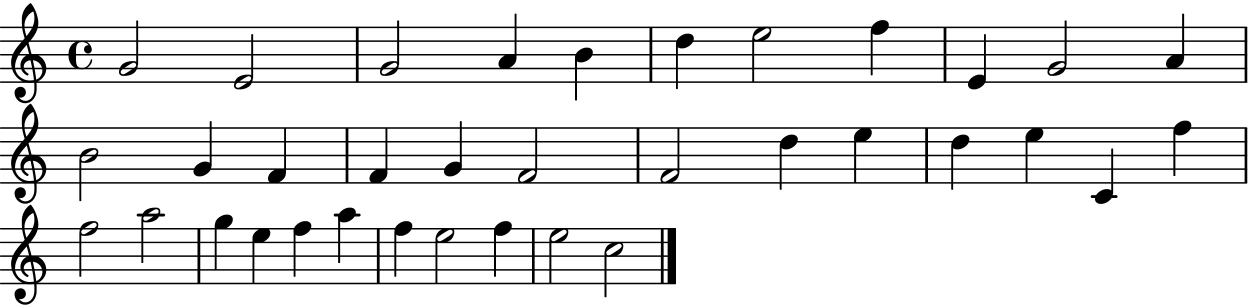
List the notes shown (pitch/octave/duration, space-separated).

G4/h E4/h G4/h A4/q B4/q D5/q E5/h F5/q E4/q G4/h A4/q B4/h G4/q F4/q F4/q G4/q F4/h F4/h D5/q E5/q D5/q E5/q C4/q F5/q F5/h A5/h G5/q E5/q F5/q A5/q F5/q E5/h F5/q E5/h C5/h